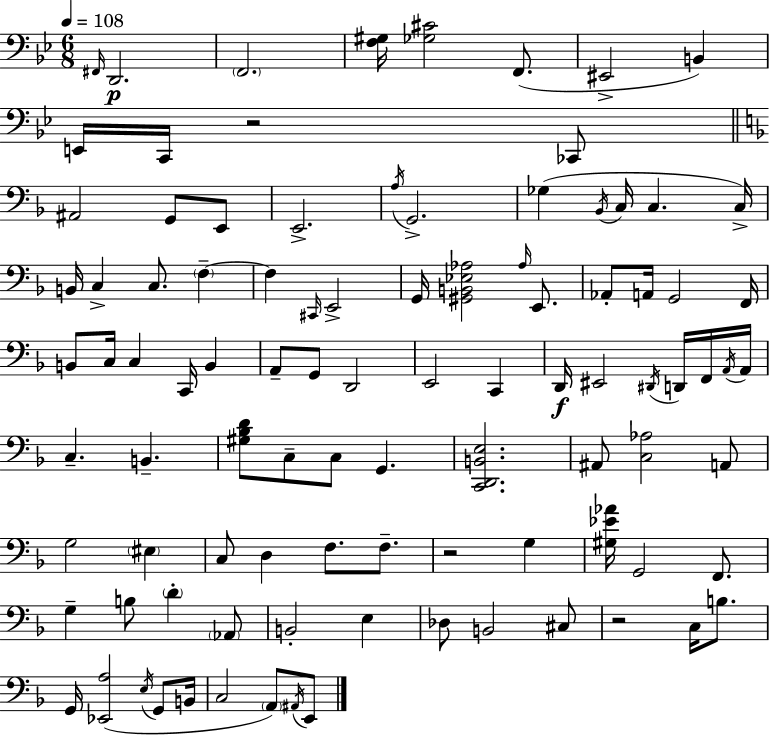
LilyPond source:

{
  \clef bass
  \numericTimeSignature
  \time 6/8
  \key g \minor
  \tempo 4 = 108
  \grace { fis,16 }\p d,2. | \parenthesize f,2. | <f gis>16 <ges cis'>2 f,8.( | eis,2-> b,4) | \break e,16 c,16 r2 ces,8 | \bar "||" \break \key f \major ais,2 g,8 e,8 | e,2.-> | \acciaccatura { a16 } g,2.-> | ges4( \acciaccatura { bes,16 } c16 c4. c16->) | \break b,16 c4-> c8. \parenthesize f4--~ | f4 \grace { cis,16 } e,2-> | g,16 <gis, b, ees aes>2 \grace { aes16 } e,8. | aes,8-. a,16 g,2 f,16 | \break b,8 c16 c4 c,16 b,4 | a,8-- g,8 d,2 | e,2 c,4 | d,16\f eis,2 \acciaccatura { dis,16 } d,16 f,16 \acciaccatura { a,16 } a,16 | \break c4.-- b,4.-- | <gis bes d'>8 c8-- c8 g,4. | <c, d, b, e>2. | ais,8 <c aes>2 a,8 | \break g2 \parenthesize eis4 | c8 d4 f8. f8.-- | r2 g4 | <gis ees' aes'>16 g,2 f,8. | \break g4-- b8 \parenthesize d'4-. \parenthesize aes,8 | b,2-. e4 | des8 b,2 cis8 | r2 c16 b8. | \break g,16 <ees, a>2( \acciaccatura { e16 } g,8 b,16 | c2 \parenthesize a,8) \acciaccatura { ais,16 } e,8 | \bar "|."
}